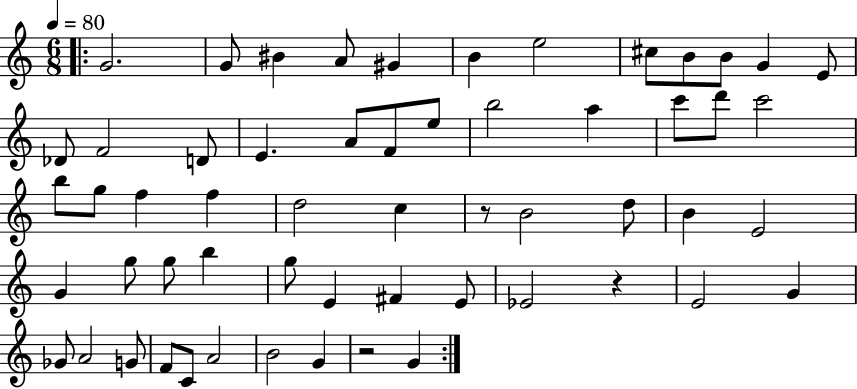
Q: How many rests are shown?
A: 3